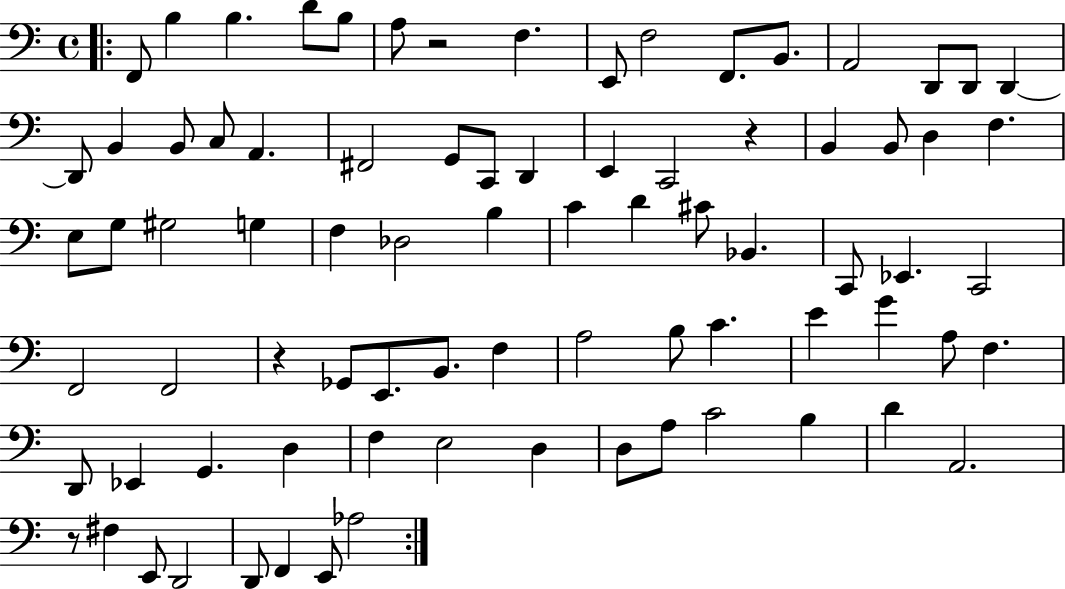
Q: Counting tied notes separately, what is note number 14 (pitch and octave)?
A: D2